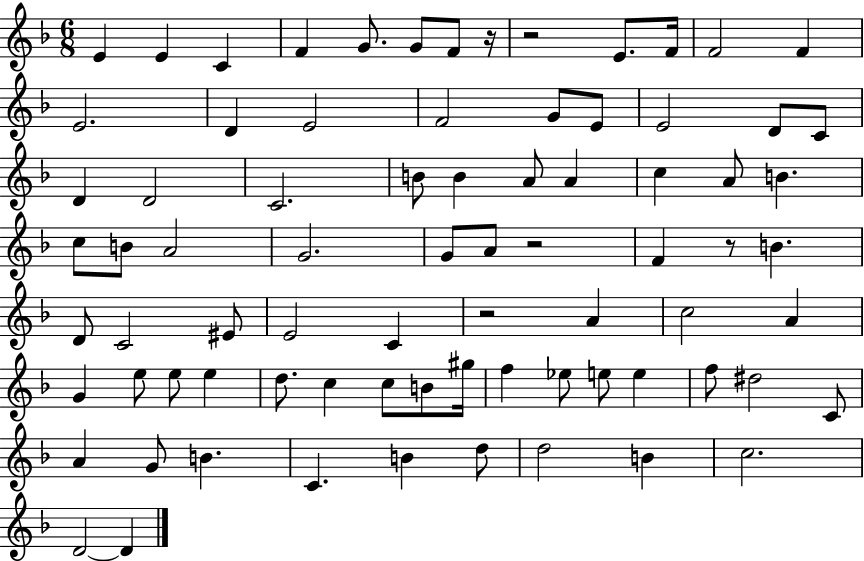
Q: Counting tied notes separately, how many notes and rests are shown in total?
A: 78